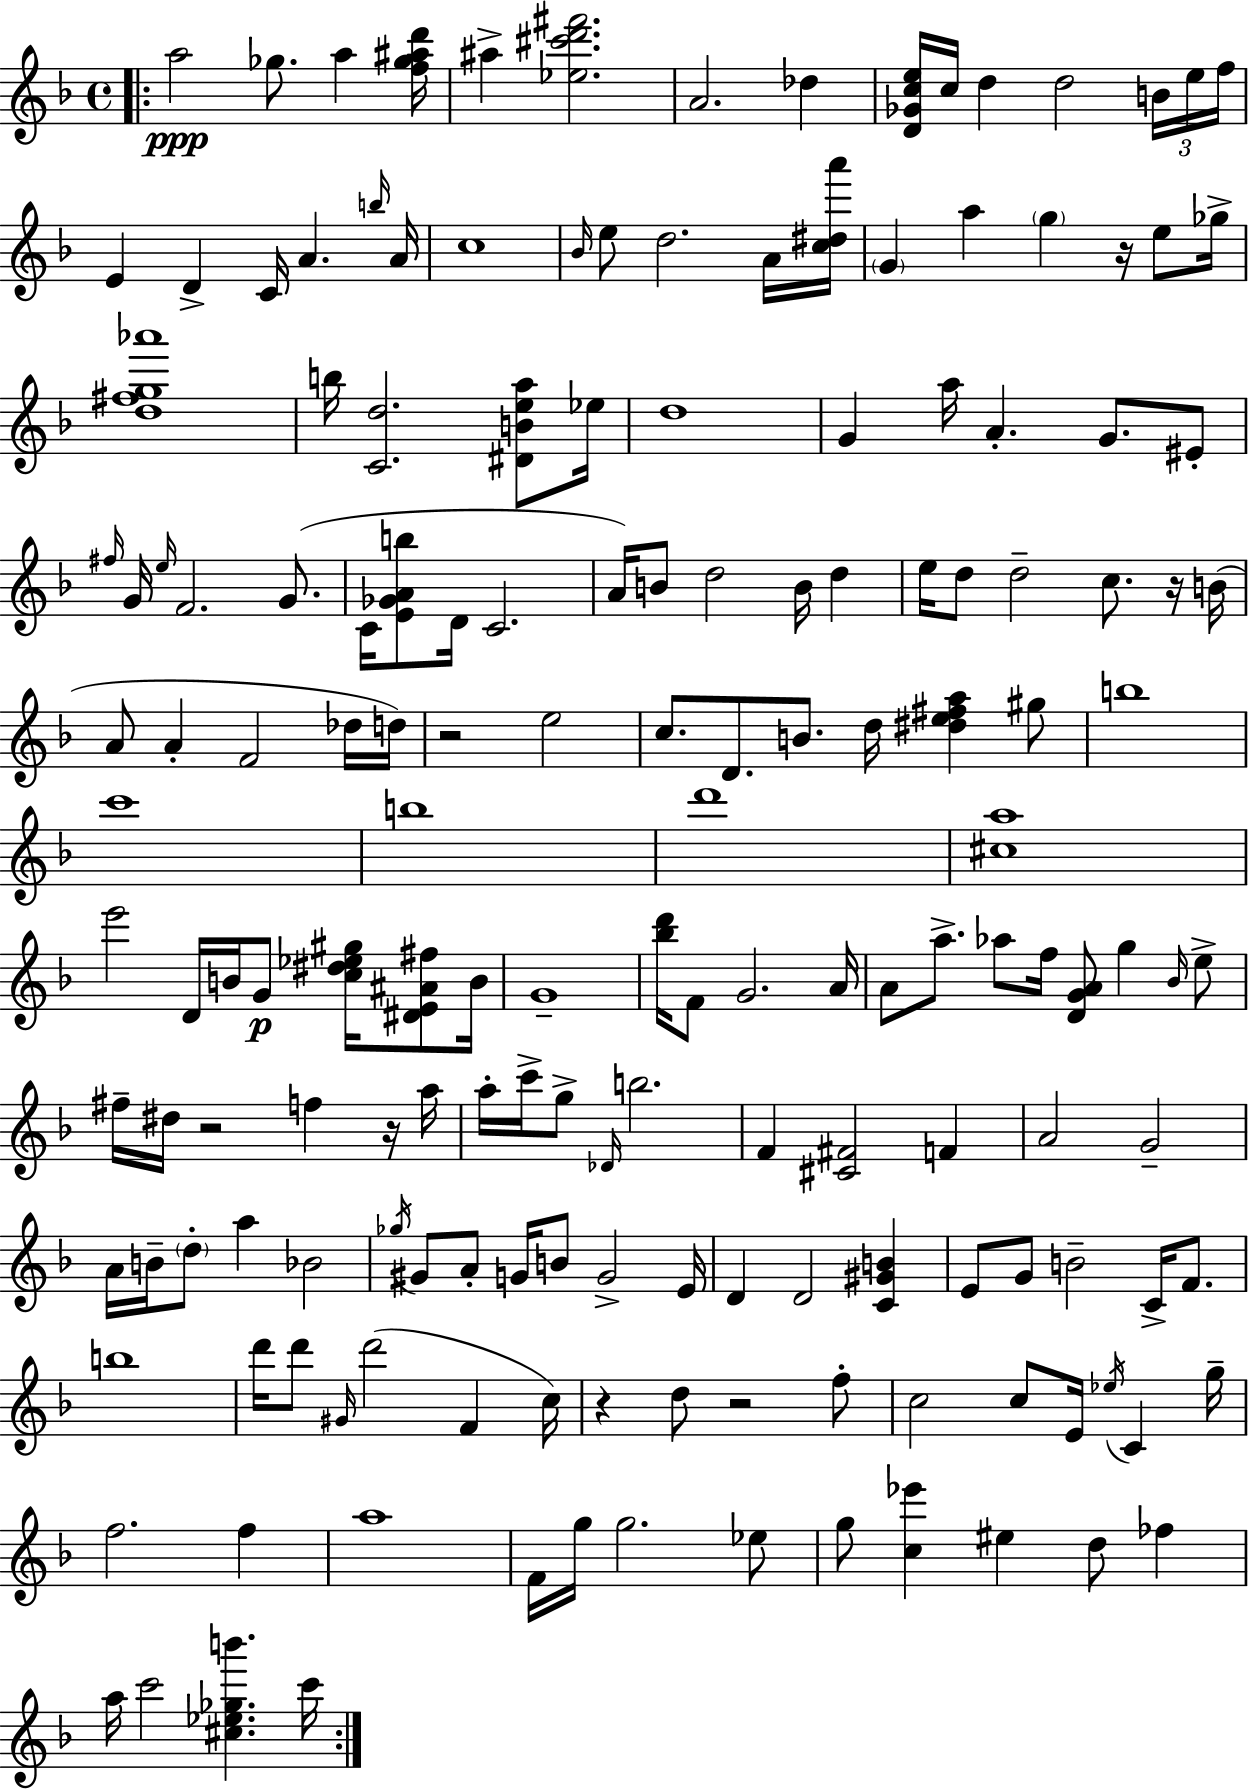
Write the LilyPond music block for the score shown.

{
  \clef treble
  \time 4/4
  \defaultTimeSignature
  \key f \major
  \repeat volta 2 { \bar ".|:" a''2\ppp ges''8. a''4 <f'' ges'' ais'' d'''>16 | ais''4-> <ees'' cis''' d''' fis'''>2. | a'2. des''4 | <d' ges' c'' e''>16 c''16 d''4 d''2 \tuplet 3/2 { b'16 e''16 f''16 } | \break e'4 d'4-> c'16 a'4. \grace { b''16 } a'16 | c''1 | \grace { bes'16 } e''8 d''2. a'16 <c'' dis'' a'''>16 | \parenthesize g'4 a''4 \parenthesize g''4 r16 e''8 ges''16-> | \break <d'' fis'' g'' aes'''>1 | b''16 <c' d''>2. <dis' b' e'' a''>8 ees''16 | d''1 | g'4 a''16 a'4.-. g'8. eis'8-. | \break \grace { fis''16 } g'16 \grace { e''16 } f'2. g'8.( | c'16 <e' ges' a' b''>8 d'16 c'2. | a'16) b'8 d''2 b'16 d''4 | e''16 d''8 d''2-- c''8. r16 b'16( | \break a'8 a'4-. f'2 des''16 d''16) | r2 e''2 | c''8. d'8. b'8. d''16 <dis'' e'' fis'' a''>4 gis''8 | b''1 | \break c'''1 | b''1 | d'''1 | <cis'' a''>1 | \break e'''2 d'16 b'16 g'8\p <c'' dis'' ees'' gis''>16 <dis' e' ais' fis''>8 b'16 | g'1-- | <bes'' d'''>16 f'8 g'2. a'16 | a'8 a''8.-> aes''8 f''16 <d' g' a'>8 g''4 \grace { bes'16 } e''8-> | \break fis''16-- dis''16 r2 f''4 r16 a''16 | a''16-. c'''16-> g''8-> \grace { des'16 } b''2. | f'4 <cis' fis'>2 f'4 | a'2 g'2-- | \break a'16 b'16-- \parenthesize d''8-. a''4 bes'2 | \acciaccatura { ges''16 } gis'8 a'8-. g'16 b'8 g'2-> e'16 | d'4 d'2 <c' gis' b'>4 | e'8 g'8 b'2-- c'16-> f'8. | \break b''1 | d'''16 d'''8 \grace { gis'16 } d'''2( f'4 c''16) | r4 d''8 r2 f''8-. | c''2 c''8 e'16 \acciaccatura { ees''16 } c'4 g''16-- | \break f''2. f''4 | a''1 | f'16 g''16 g''2. ees''8 | g''8 <c'' ees'''>4 eis''4 d''8 fes''4 | \break a''16 c'''2 <cis'' ees'' ges'' b'''>4. c'''16 | }
}